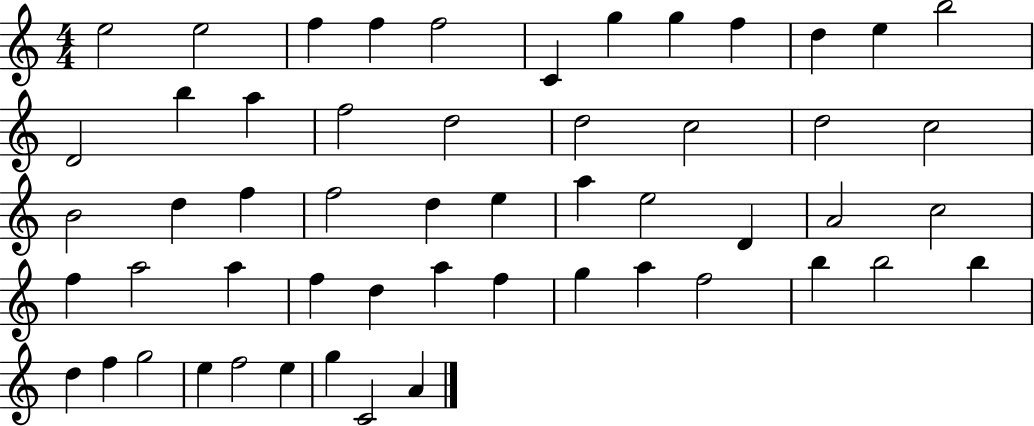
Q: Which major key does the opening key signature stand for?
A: C major